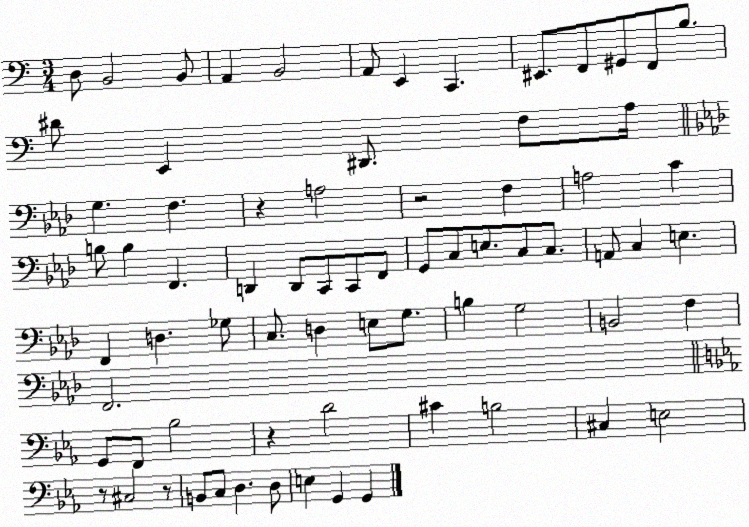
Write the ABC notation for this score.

X:1
T:
M:3/4
L:1/8
K:C clef=bass
D, B,,4 B,, | A,,2 B,,4 | A,, E,,2 C,,3 | ^E,,3/2 F,, ^G,, F,, B,3/2 |
^D E,,2 ^D,,3/2 F, A,/2 ||
K:Ab clef=bass
G,3 F,3 | z2 =A,4 | z4 F,2 | =A,4 C2 |
=B, =B,2 F,,3 | =D,,2 =D,, C,, C,, F,, | G,, C, =E,3/2 C, C,3/2 | =A,, C,2 =E,3 |
F,,2 =D,3 _G, | C,3/2 =D,2 =E, G,3/2 | =B,2 G,4 | =B,,4 F,2 |
F,,6 ||
K:Eb clef=bass
G,, F,, B,4 | z2 D4 | ^C2 =B,4 | ^C,2 =E,4 |
z ^C,4 z | =B,, C, D,3 D, | =E,2 G,,2 G,,2 |]